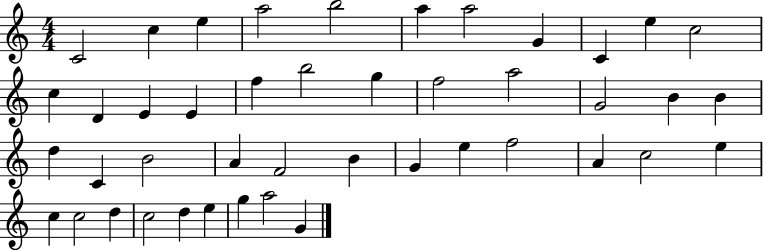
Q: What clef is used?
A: treble